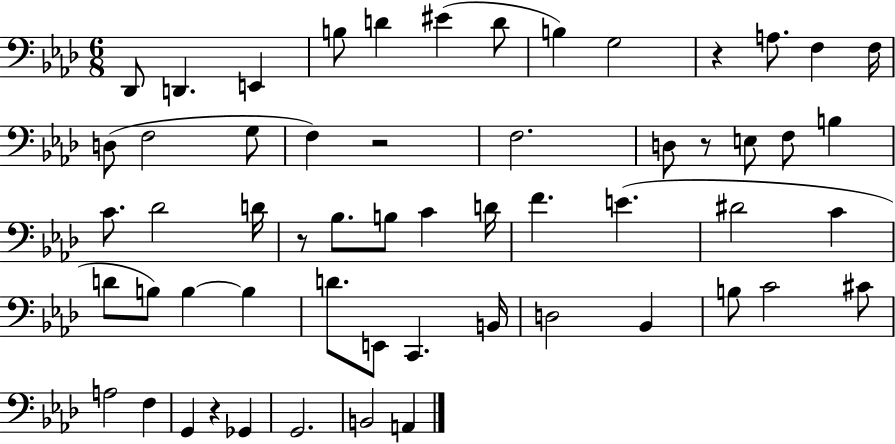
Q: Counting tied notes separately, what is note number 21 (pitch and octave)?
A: B3